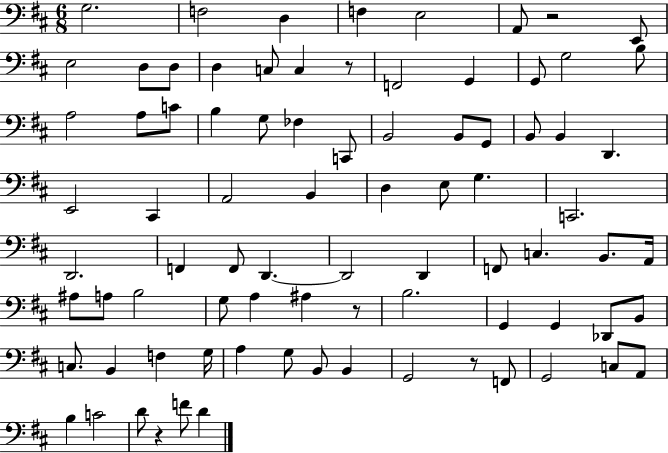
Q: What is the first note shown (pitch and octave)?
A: G3